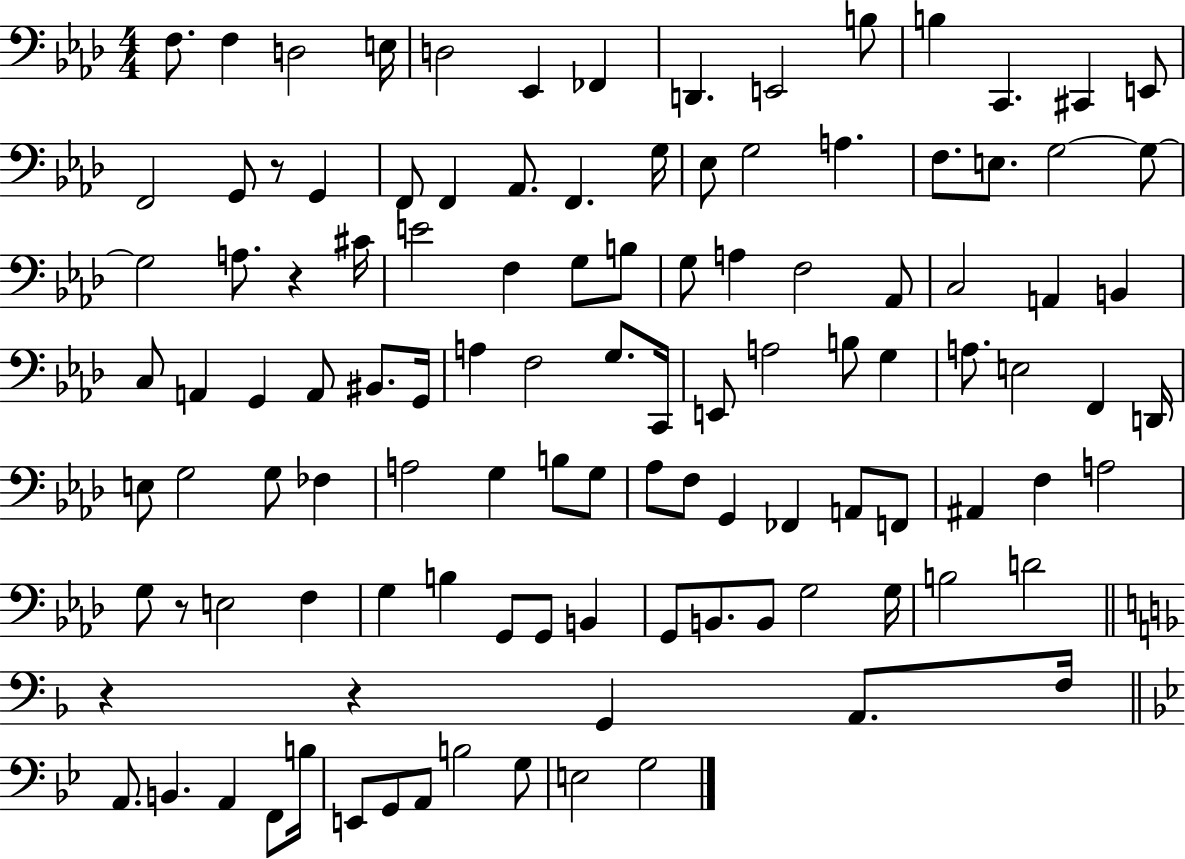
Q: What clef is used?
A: bass